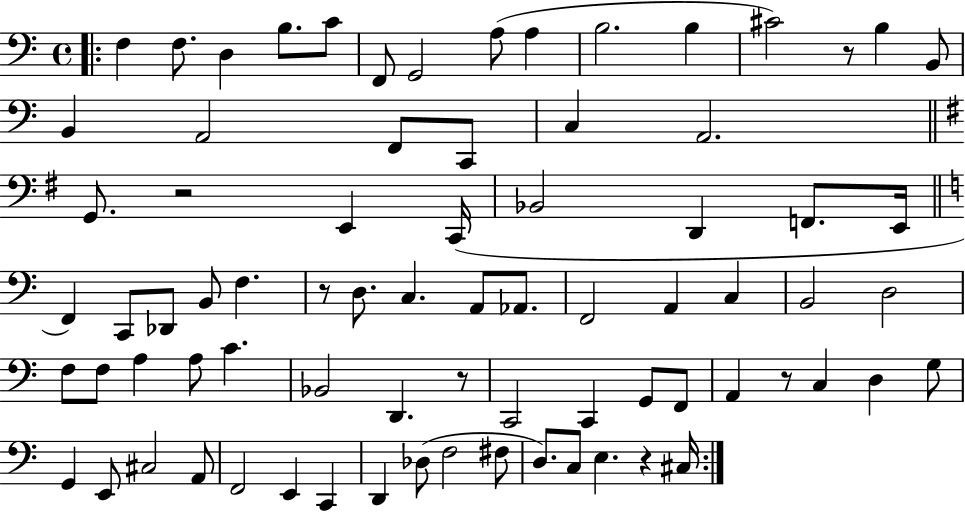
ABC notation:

X:1
T:
M:C
L:1/8
K:C clef=bass
|: F,2 F,3/2 D,2 B,3/2 C | F,, G,,4 (A, A,2 | B,6 B,2 | ^C4) z B,2 B,, |
B,,2 A,,4 F,, C,, | C,2 A,,6 ||
K:Em clef=bass
G,,3/2 z4 E,,2 (C,,/2 | _B,,4 D,,2 =F,,3/2 E,,/2 ||
K:C clef=bass
F,,2) C,, _D,, B,, F,3 | z D,3/2 C,3 A,, _A,,3/2 | F,,4 A,,2 C,2 | B,,4 D,4 |
F, F, A,2 A, C3 | _B,,4 D,,3 z | C,,4 C,,2 G,, F,, | A,,2 z C,2 D,2 G, |
G,,2 E,, ^C,4 A,, | F,,4 E,,2 C,,2 | D,,2 (_D, F,4 ^F, | D,3/2) C, E,3 z2 ^C,/2 :|